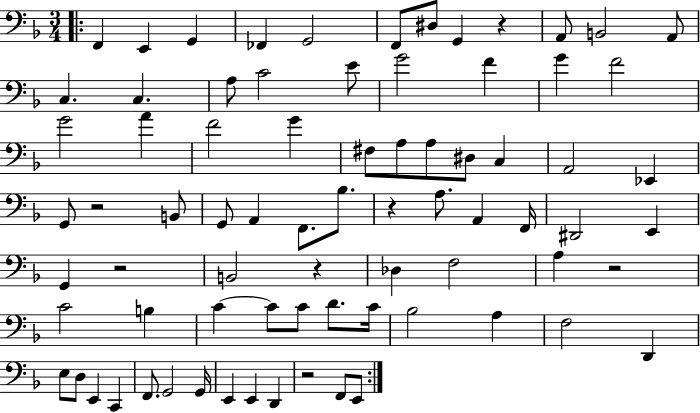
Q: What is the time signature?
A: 3/4